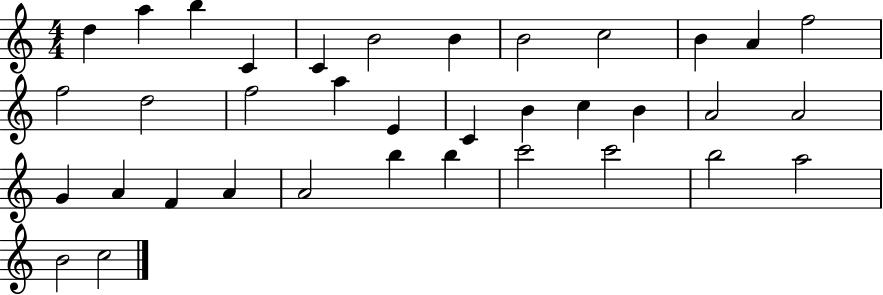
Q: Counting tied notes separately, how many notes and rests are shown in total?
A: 36